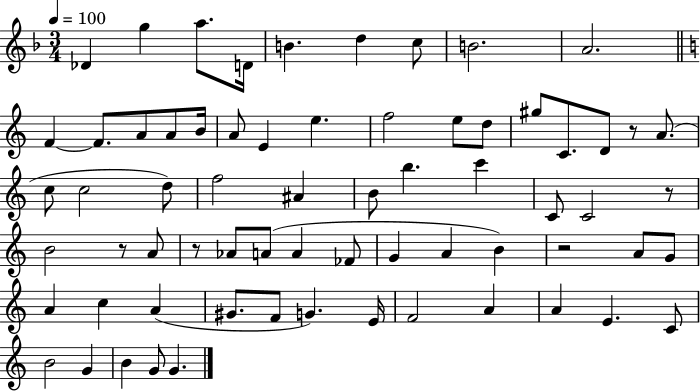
Db4/q G5/q A5/e. D4/s B4/q. D5/q C5/e B4/h. A4/h. F4/q F4/e. A4/e A4/e B4/s A4/e E4/q E5/q. F5/h E5/e D5/e G#5/e C4/e. D4/e R/e A4/e. C5/e C5/h D5/e F5/h A#4/q B4/e B5/q. C6/q C4/e C4/h R/e B4/h R/e A4/e R/e Ab4/e A4/e A4/q Fb4/e G4/q A4/q B4/q R/h A4/e G4/e A4/q C5/q A4/q G#4/e. F4/e G4/q. E4/s F4/h A4/q A4/q E4/q. C4/e B4/h G4/q B4/q G4/e G4/q.